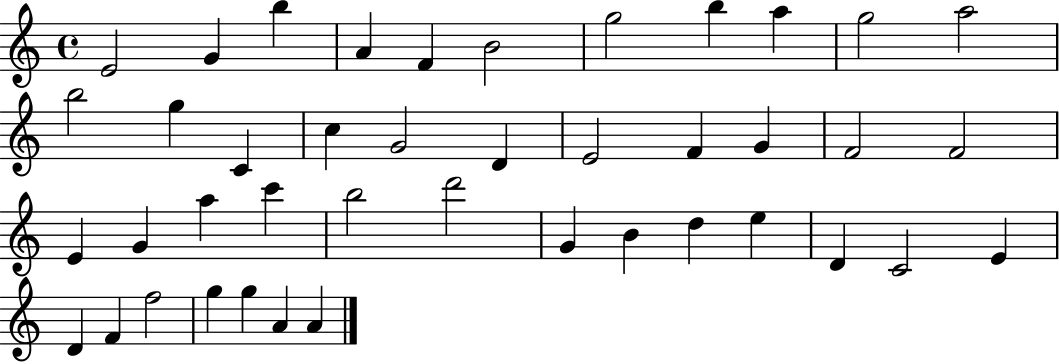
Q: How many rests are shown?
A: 0